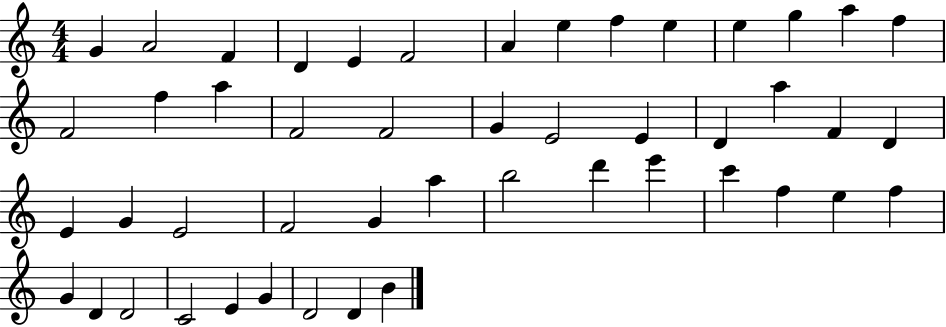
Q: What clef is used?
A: treble